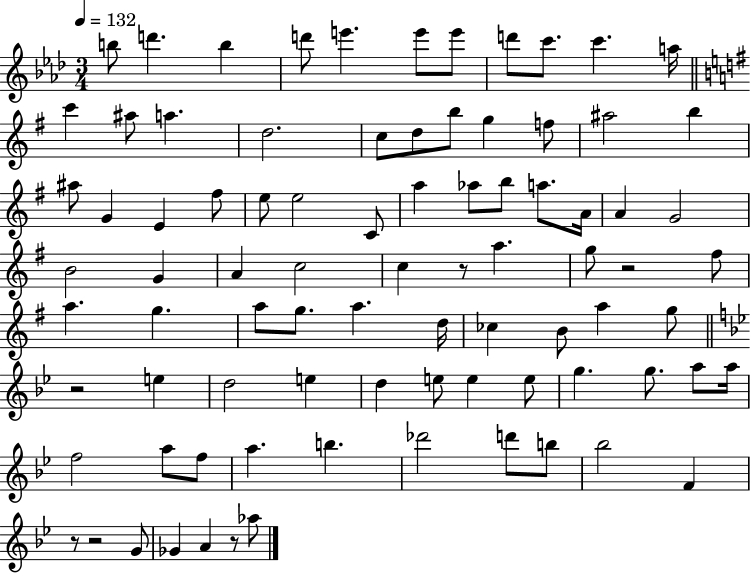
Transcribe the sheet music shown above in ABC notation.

X:1
T:
M:3/4
L:1/8
Q:1/4=132
K:Ab
=b =d'3 =b2 | =d' =e'3 =e' =e' | =d' c'3/2 c'3 =a/2 ||
K:Em
c'2 ^a =a3 | d6 | c d b g2 =f | ^a4 b2 |
^a G2 E2 f | e e4 C | a2 _a b =a3/2 =A/2 | A2 G4 |
B4 G2 | A2 c4 | c2 z a3 | g z4 f |
a3 g3 | a g3/2 a3 d/2 | _c2 B a2 g ||
K:Bb
z4 =e2 | d4 =e2 | d2 =e =e2 =e | g3 g3/2 a a/2 |
f4 a f | a3 =b3 | _d'4 =d' =b | b4 F2 |
z z4 G | _G2 A2 z _a |]